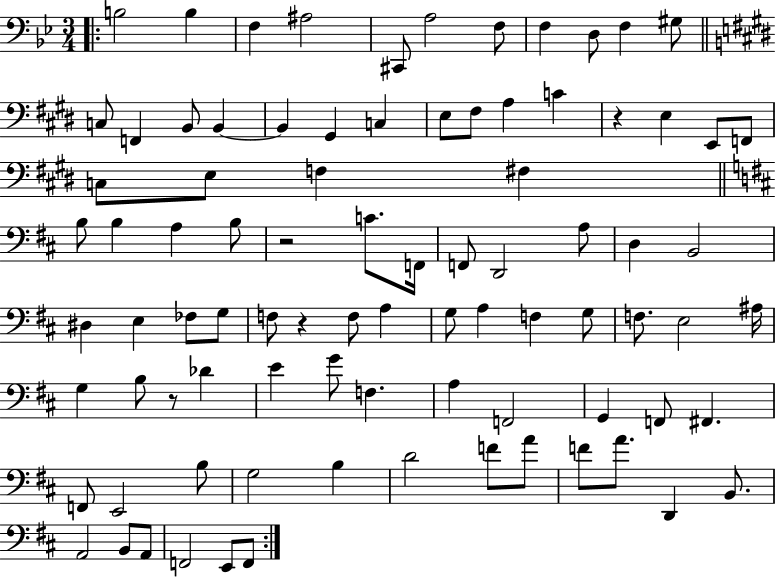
B3/h B3/q F3/q A#3/h C#2/e A3/h F3/e F3/q D3/e F3/q G#3/e C3/e F2/q B2/e B2/q B2/q G#2/q C3/q E3/e F#3/e A3/q C4/q R/q E3/q E2/e F2/e C3/e E3/e F3/q F#3/q B3/e B3/q A3/q B3/e R/h C4/e. F2/s F2/e D2/h A3/e D3/q B2/h D#3/q E3/q Fb3/e G3/e F3/e R/q F3/e A3/q G3/e A3/q F3/q G3/e F3/e. E3/h A#3/s G3/q B3/e R/e Db4/q E4/q G4/e F3/q. A3/q F2/h G2/q F2/e F#2/q. F2/e E2/h B3/e G3/h B3/q D4/h F4/e A4/e F4/e A4/e. D2/q B2/e. A2/h B2/e A2/e F2/h E2/e F2/e